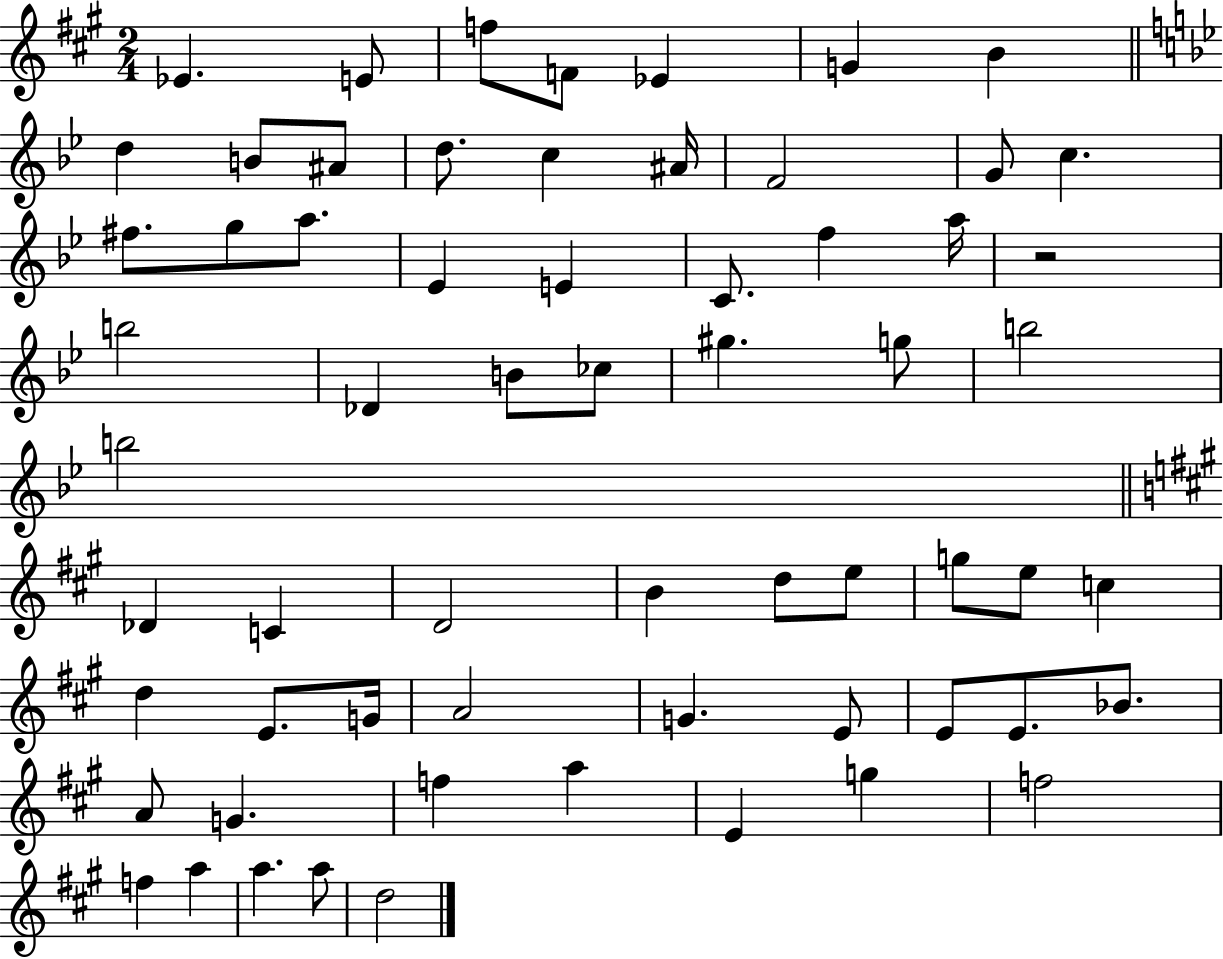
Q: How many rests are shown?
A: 1